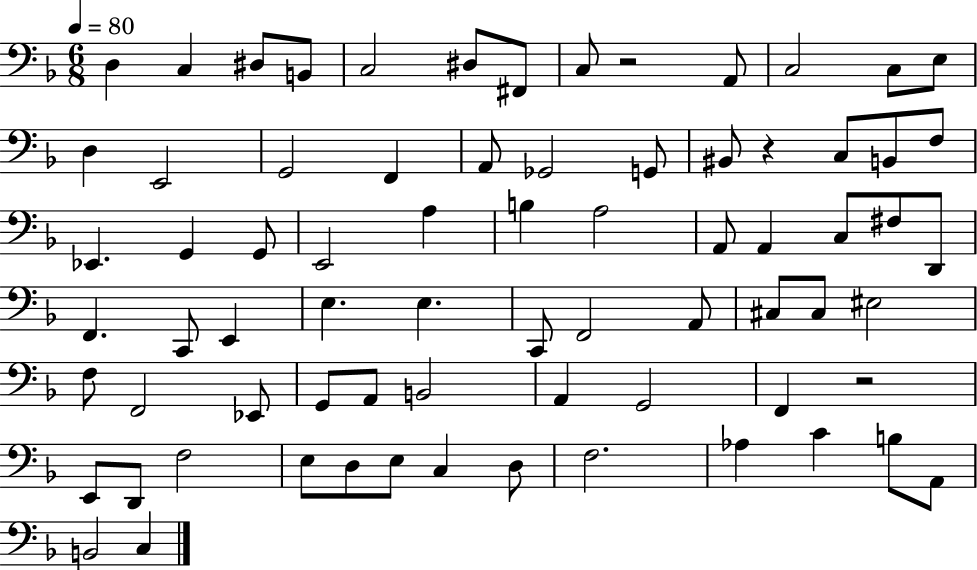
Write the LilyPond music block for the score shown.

{
  \clef bass
  \numericTimeSignature
  \time 6/8
  \key f \major
  \tempo 4 = 80
  d4 c4 dis8 b,8 | c2 dis8 fis,8 | c8 r2 a,8 | c2 c8 e8 | \break d4 e,2 | g,2 f,4 | a,8 ges,2 g,8 | bis,8 r4 c8 b,8 f8 | \break ees,4. g,4 g,8 | e,2 a4 | b4 a2 | a,8 a,4 c8 fis8 d,8 | \break f,4. c,8 e,4 | e4. e4. | c,8 f,2 a,8 | cis8 cis8 eis2 | \break f8 f,2 ees,8 | g,8 a,8 b,2 | a,4 g,2 | f,4 r2 | \break e,8 d,8 f2 | e8 d8 e8 c4 d8 | f2. | aes4 c'4 b8 a,8 | \break b,2 c4 | \bar "|."
}